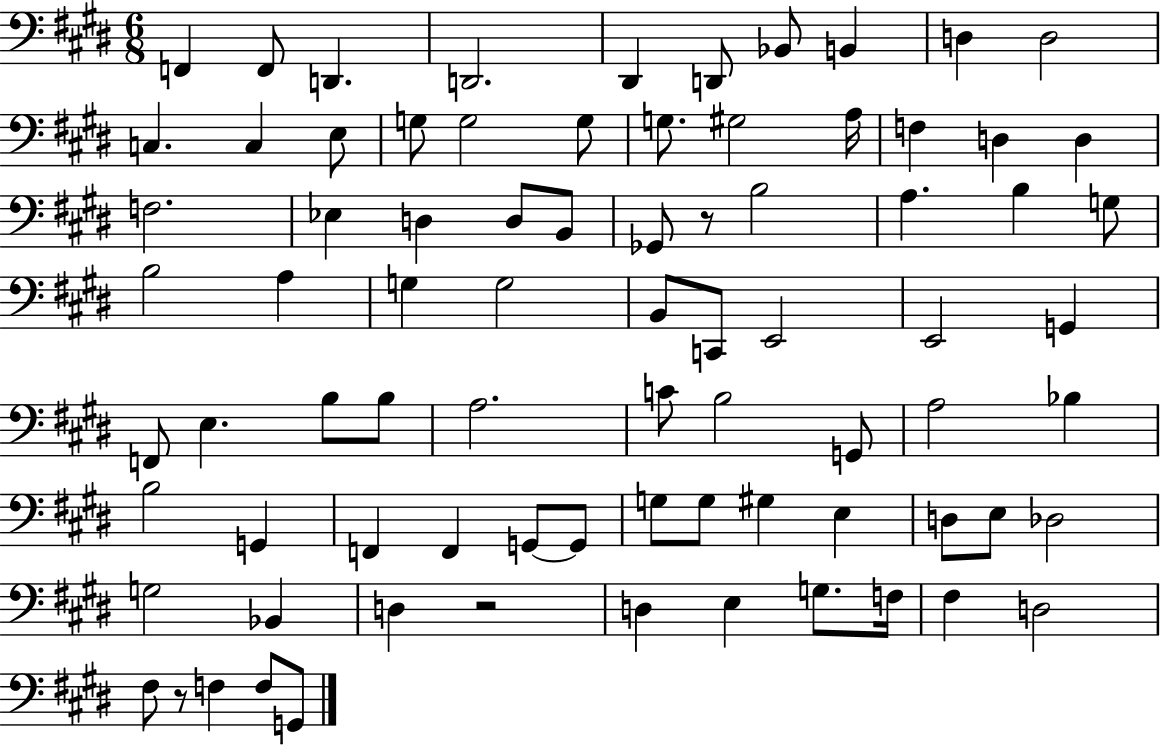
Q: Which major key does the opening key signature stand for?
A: E major